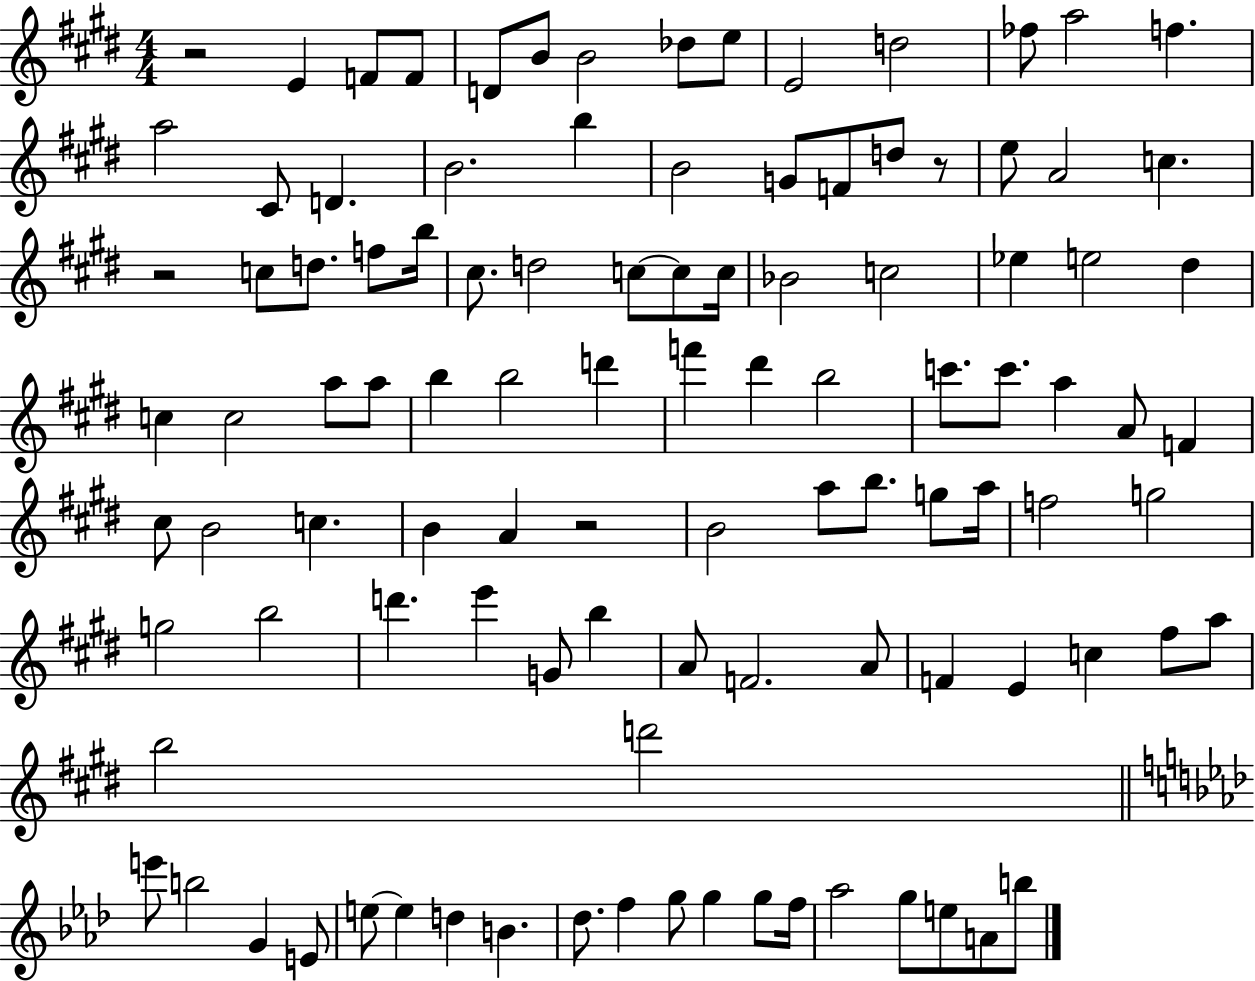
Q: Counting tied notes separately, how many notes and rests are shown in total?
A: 105